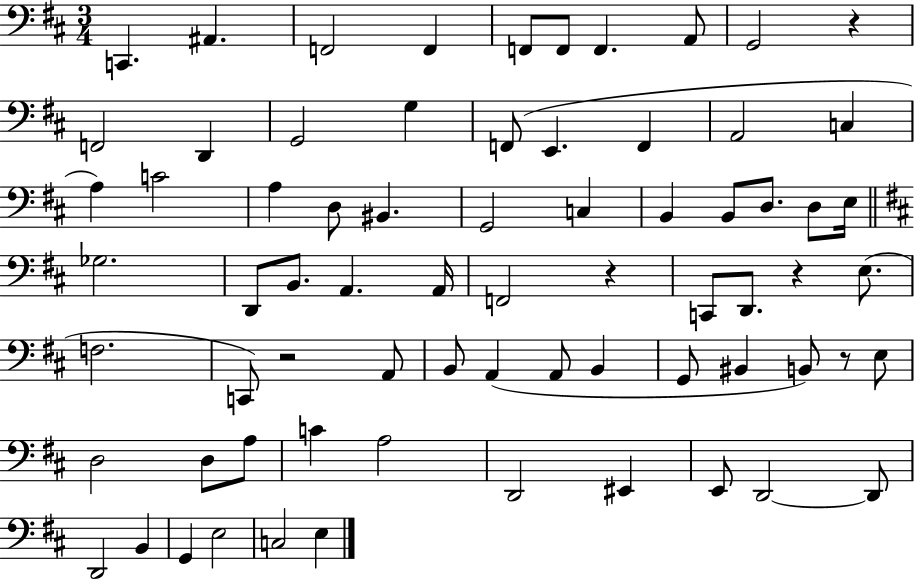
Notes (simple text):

C2/q. A#2/q. F2/h F2/q F2/e F2/e F2/q. A2/e G2/h R/q F2/h D2/q G2/h G3/q F2/e E2/q. F2/q A2/h C3/q A3/q C4/h A3/q D3/e B#2/q. G2/h C3/q B2/q B2/e D3/e. D3/e E3/s Gb3/h. D2/e B2/e. A2/q. A2/s F2/h R/q C2/e D2/e. R/q E3/e. F3/h. C2/e R/h A2/e B2/e A2/q A2/e B2/q G2/e B#2/q B2/e R/e E3/e D3/h D3/e A3/e C4/q A3/h D2/h E#2/q E2/e D2/h D2/e D2/h B2/q G2/q E3/h C3/h E3/q